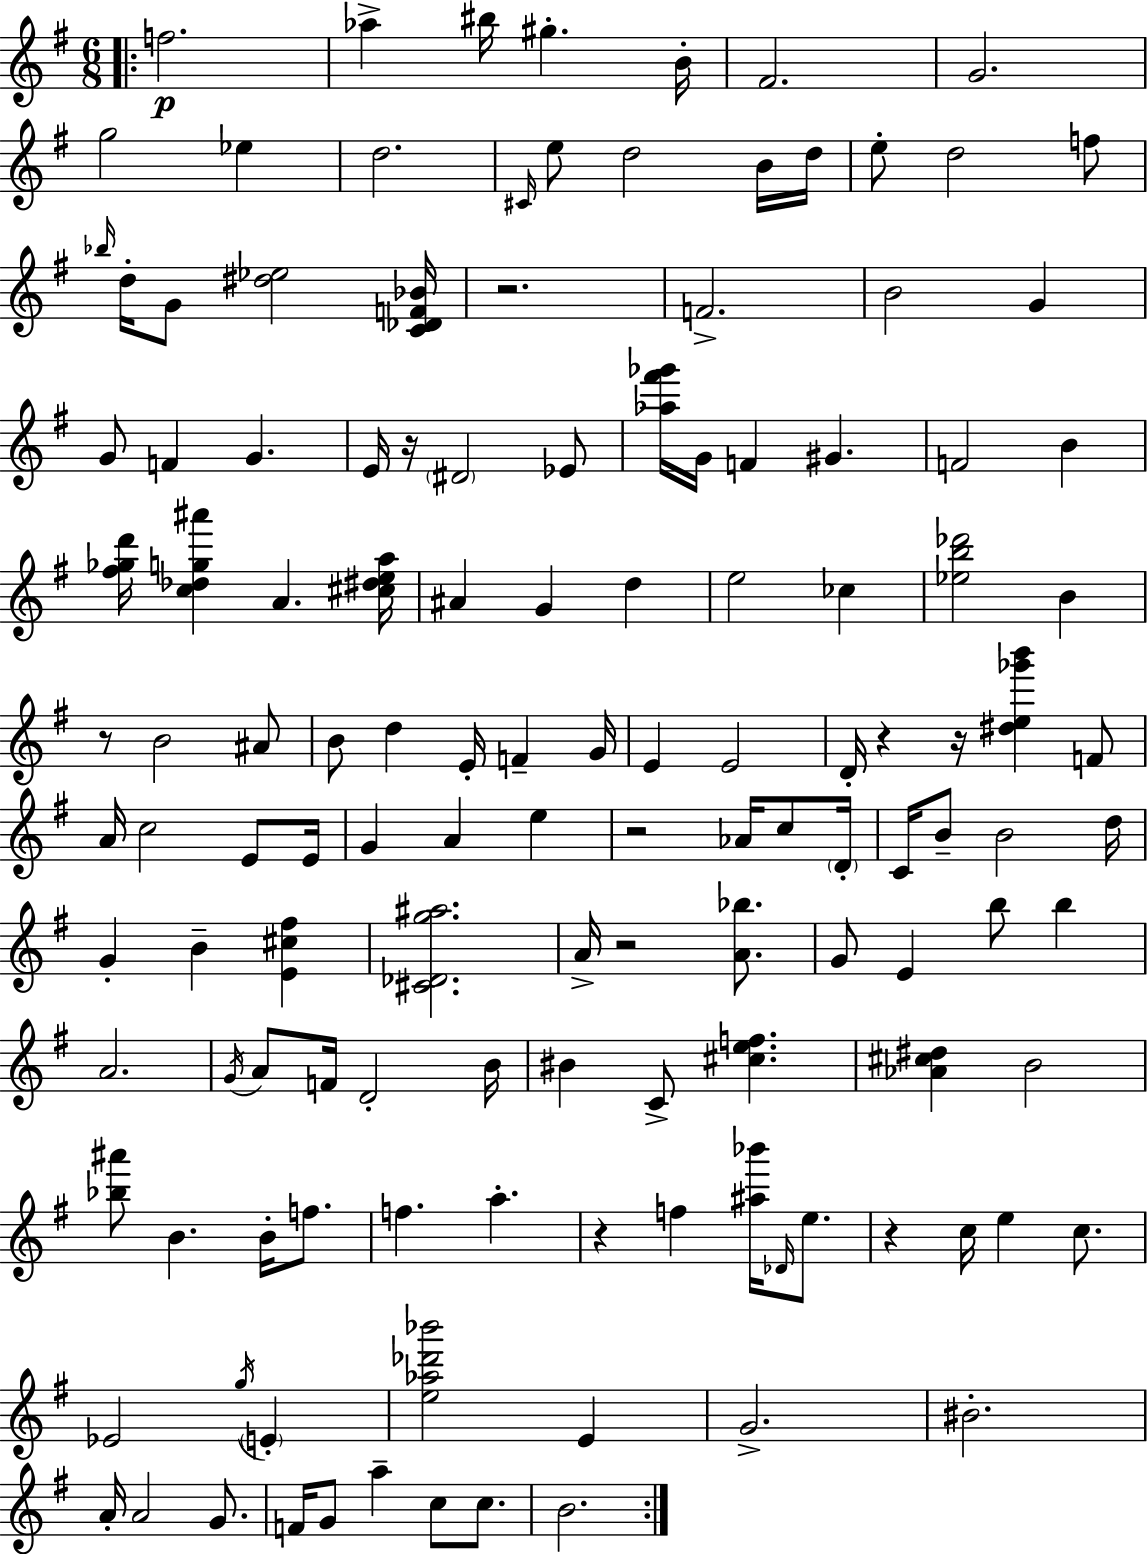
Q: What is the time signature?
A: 6/8